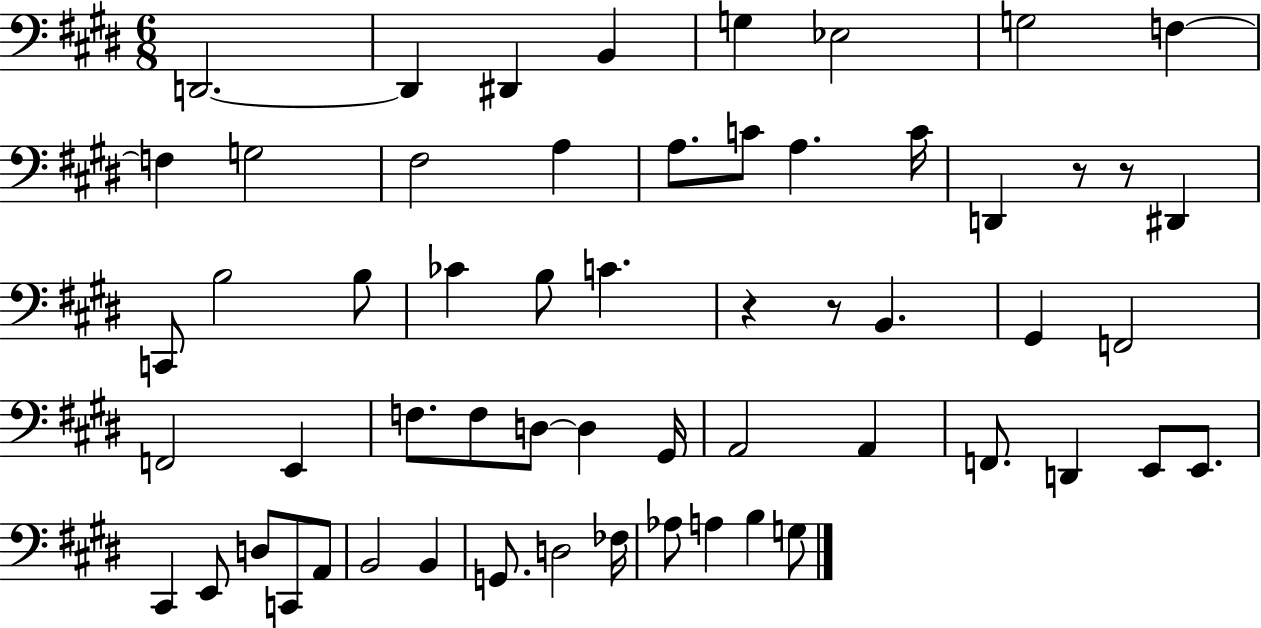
D2/h. D2/q D#2/q B2/q G3/q Eb3/h G3/h F3/q F3/q G3/h F#3/h A3/q A3/e. C4/e A3/q. C4/s D2/q R/e R/e D#2/q C2/e B3/h B3/e Cb4/q B3/e C4/q. R/q R/e B2/q. G#2/q F2/h F2/h E2/q F3/e. F3/e D3/e D3/q G#2/s A2/h A2/q F2/e. D2/q E2/e E2/e. C#2/q E2/e D3/e C2/e A2/e B2/h B2/q G2/e. D3/h Fb3/s Ab3/e A3/q B3/q G3/e